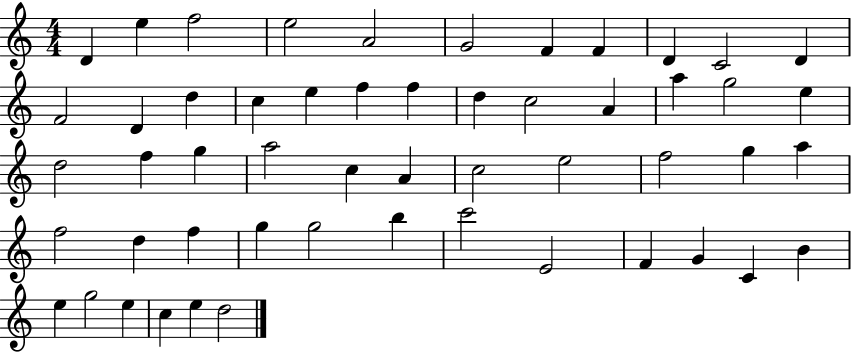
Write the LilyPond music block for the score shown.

{
  \clef treble
  \numericTimeSignature
  \time 4/4
  \key c \major
  d'4 e''4 f''2 | e''2 a'2 | g'2 f'4 f'4 | d'4 c'2 d'4 | \break f'2 d'4 d''4 | c''4 e''4 f''4 f''4 | d''4 c''2 a'4 | a''4 g''2 e''4 | \break d''2 f''4 g''4 | a''2 c''4 a'4 | c''2 e''2 | f''2 g''4 a''4 | \break f''2 d''4 f''4 | g''4 g''2 b''4 | c'''2 e'2 | f'4 g'4 c'4 b'4 | \break e''4 g''2 e''4 | c''4 e''4 d''2 | \bar "|."
}